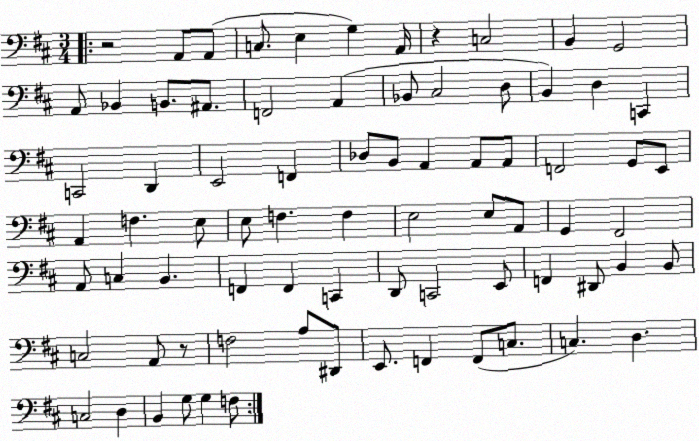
X:1
T:
M:3/4
L:1/8
K:D clef=bass
|: z4 A,, (A,, | =C,3/2 E,2 G,2) A,,/2 | z2 =C,4 | B,,2 G,,4 |
A,, _B,,2 =B,,3/2 ^A,,3/2 | =F,,4 (A,,2 | _B,, C,4 D, | B,,2) D,2 =C,,2 |
=C,,4 D,,2 | E,,4 =F,,2 | _D, B,, A,,2 A,, A,, | =F,,4 G,, E,, |
A,,2 =F,3 E, | E, =F,3 =F,2 | E,4 E, A,, | G,,2 F,,4 |
A,, =C,2 B,,3 | =F,,2 =F,,2 =C,,2 | D,, =C,,4 E,, | =F,,2 ^D,, B,,2 B,, |
=C,4 A,, z | =F,4 A, ^D,, | E,,3/2 =F,,2 (=F,, =C,3/2 | =C,3) D,3 |
=C,4 D,2 | B,,2 G, G,2 =F, :|